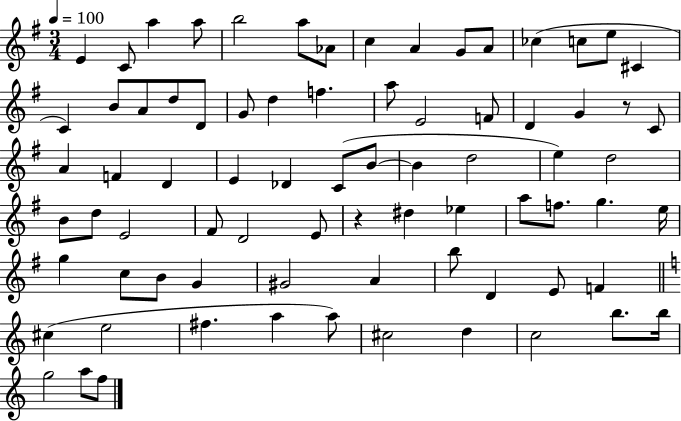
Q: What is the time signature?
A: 3/4